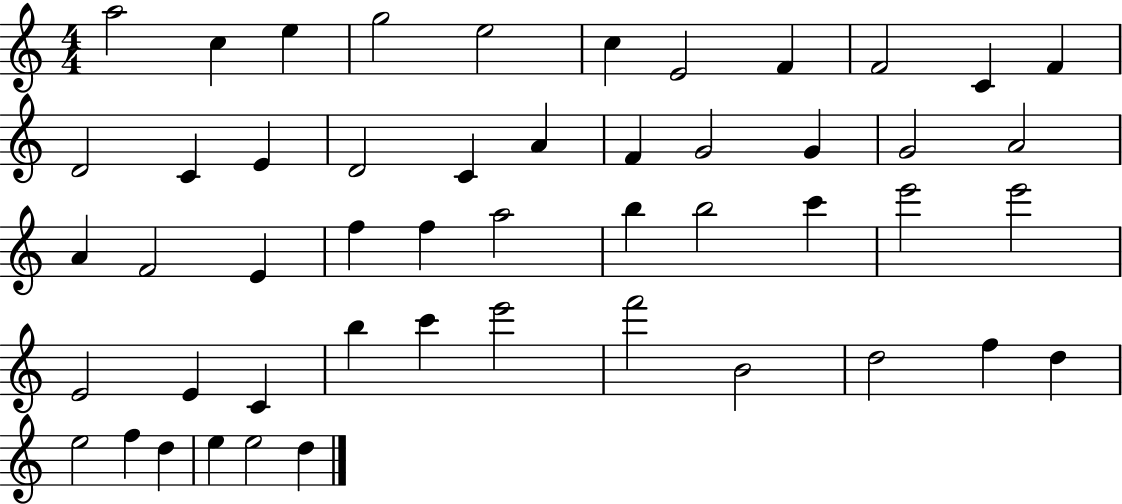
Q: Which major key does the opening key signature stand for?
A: C major